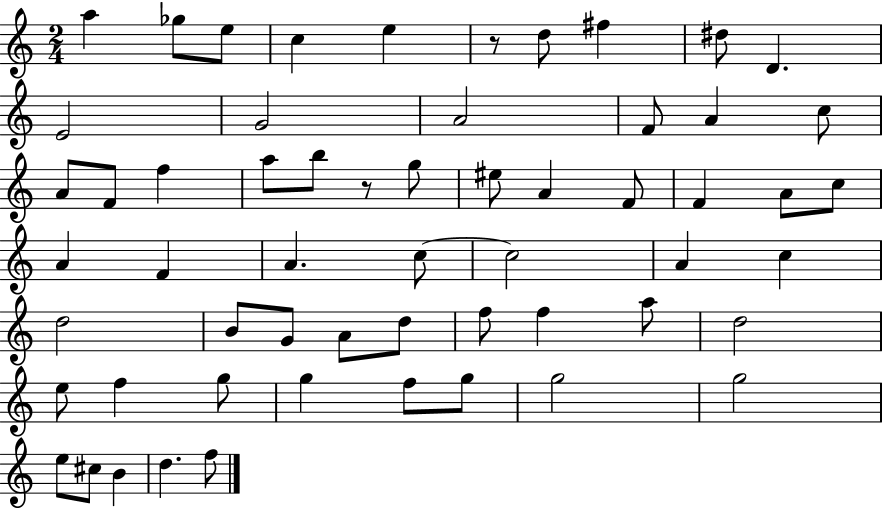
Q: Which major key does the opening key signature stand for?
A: C major